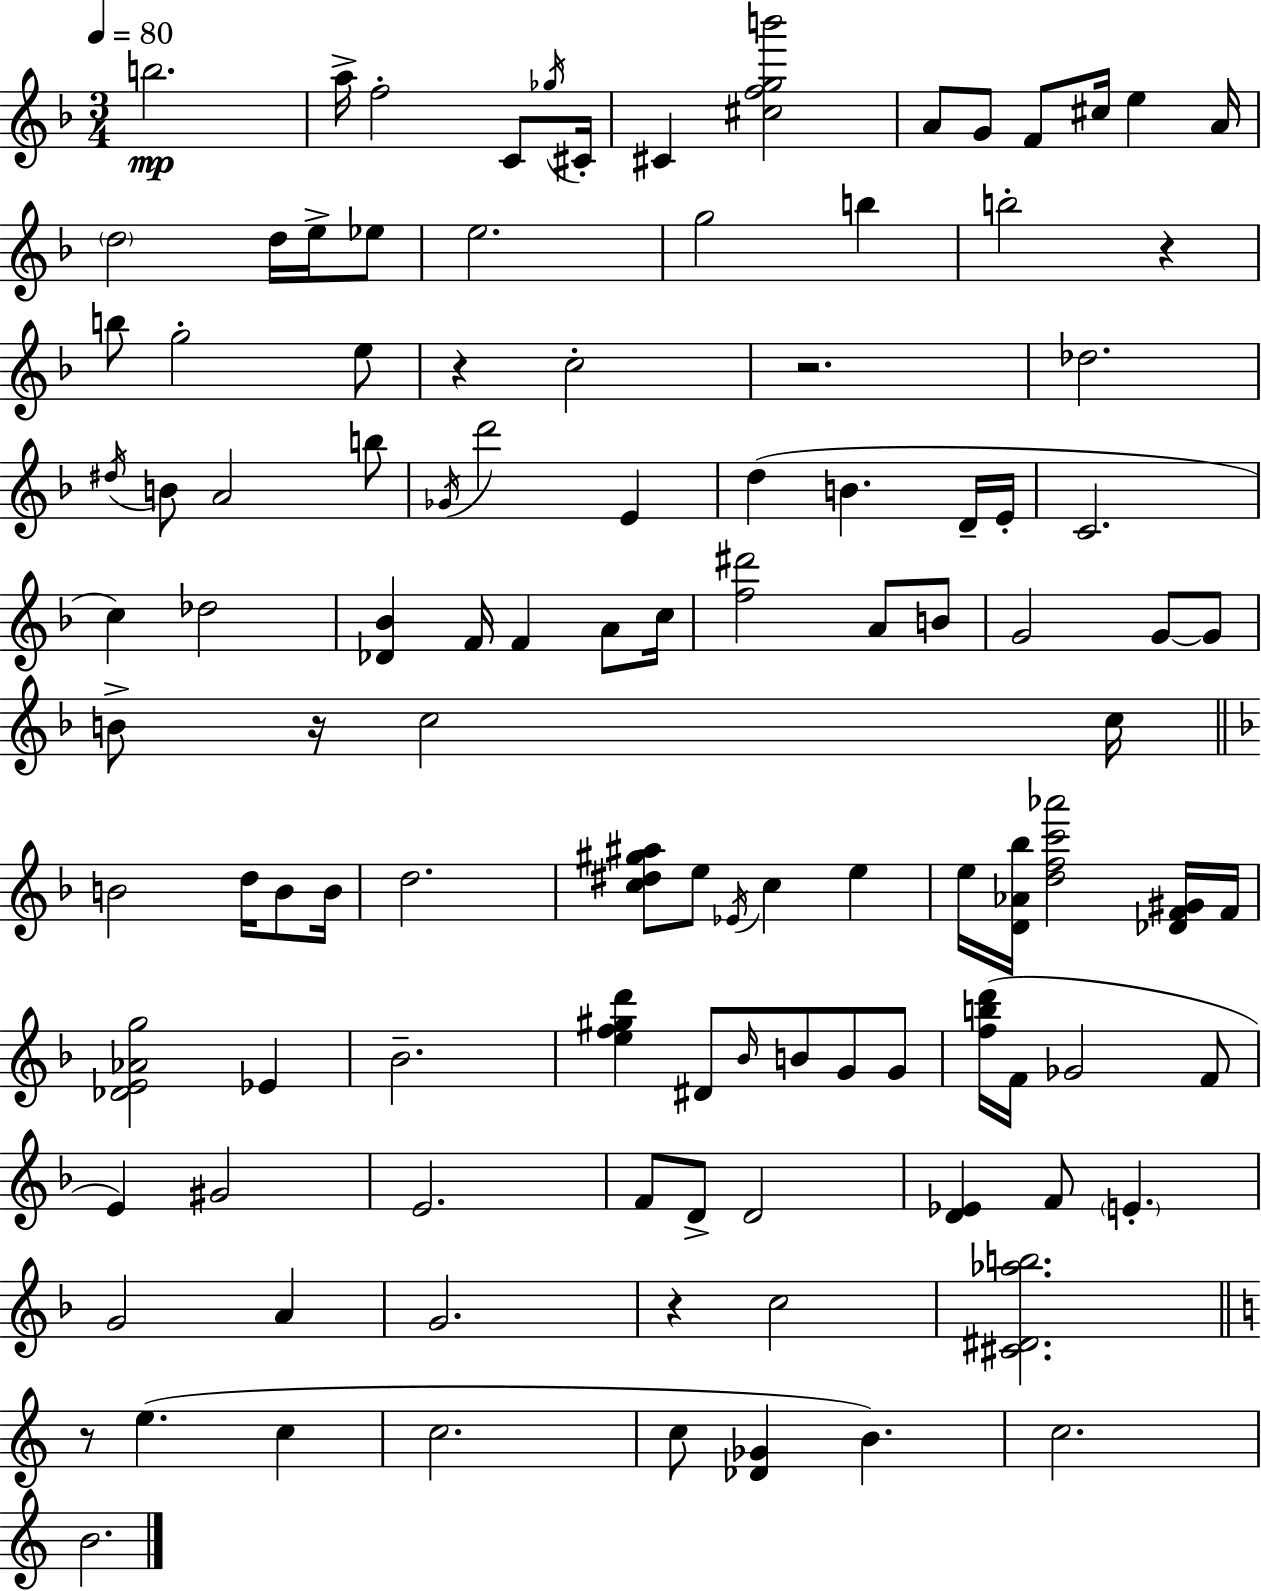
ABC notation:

X:1
T:
M:3/4
L:1/8
Q:1/4=80
K:F
!mp!=b6 | !accent!a/2 .f4 C {/_g/2} .^C/2 | ^C2 [^cfg=b']4 | A G F ^c/2 e2 A/2 |
d4 d/2 !accent!e/2 _e | e6 | g4 =b2 | .=b4 z2 |
=b .g4 e | z2 .c4 | z6 | _d6 |
{/^d/2} =B A4 =b | {/_G/2} d'4 E2 | (d2 =B3 !tenuto!D/2 .E/2 | C6 |
c2) _d4 | [_DB]2 F/2 F2 A c/2 | [f^d']4 A =B | G4 G- G |
!accent!=B z/2 c4 c/2 ||
K:Dm
=B4 d/2 =B =B/2 | d6 | [c^d^g^a] e {/_E/2} c2 =e2 | e/2 [D_Ab]/2 [dfc'_a']4 [_DF^G]/2 F/2 |
[_DE_Ag]4 _E2 | !tenuto!B6 | [ef^gd']2 ^D {B/2} =B =G =G | ([f=bd']/2 F/2 _G4 F |
E2) ^G4 | E6 | F !accent!D D4 | [D_E]2 F .=E3 |
G4 A2 | G6 | z2 c4 | [^C^D_a=b]6 ||
K:C
z (e3 c2 | c6 | c [_D_G]2 B3) | c6 |
B6 |]